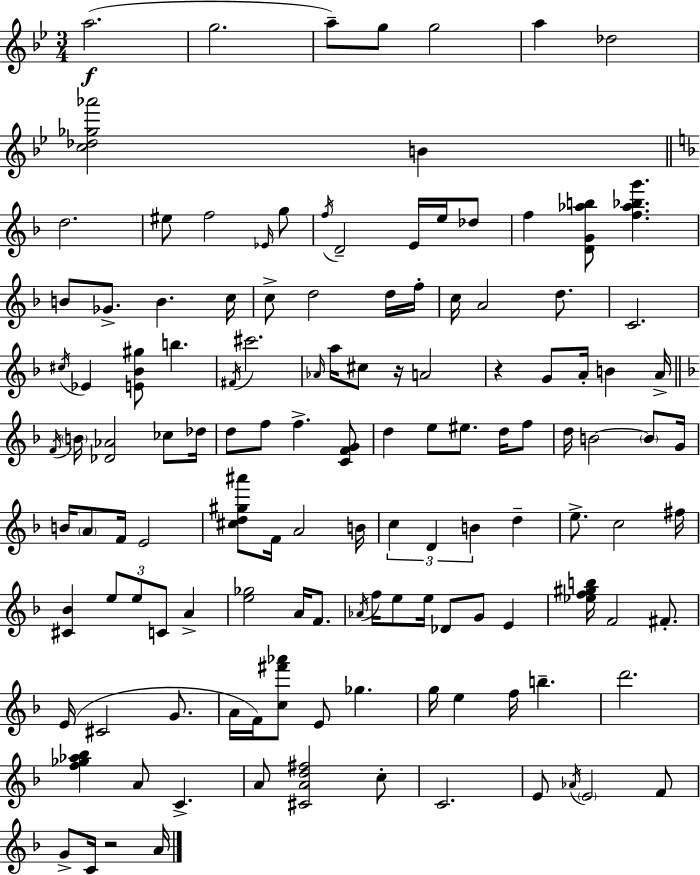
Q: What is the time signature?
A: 3/4